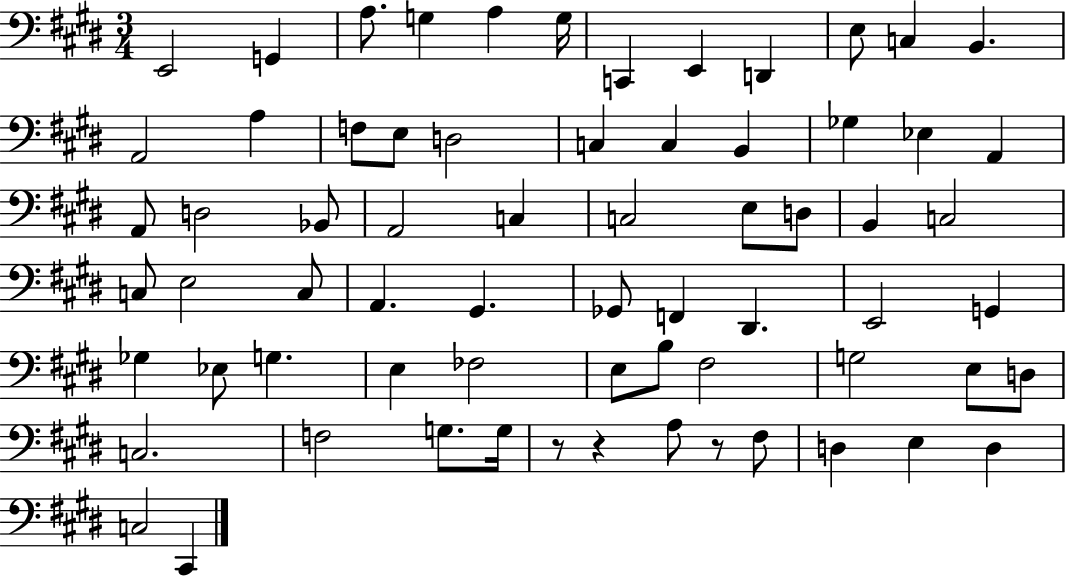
{
  \clef bass
  \numericTimeSignature
  \time 3/4
  \key e \major
  e,2 g,4 | a8. g4 a4 g16 | c,4 e,4 d,4 | e8 c4 b,4. | \break a,2 a4 | f8 e8 d2 | c4 c4 b,4 | ges4 ees4 a,4 | \break a,8 d2 bes,8 | a,2 c4 | c2 e8 d8 | b,4 c2 | \break c8 e2 c8 | a,4. gis,4. | ges,8 f,4 dis,4. | e,2 g,4 | \break ges4 ees8 g4. | e4 fes2 | e8 b8 fis2 | g2 e8 d8 | \break c2. | f2 g8. g16 | r8 r4 a8 r8 fis8 | d4 e4 d4 | \break c2 cis,4 | \bar "|."
}